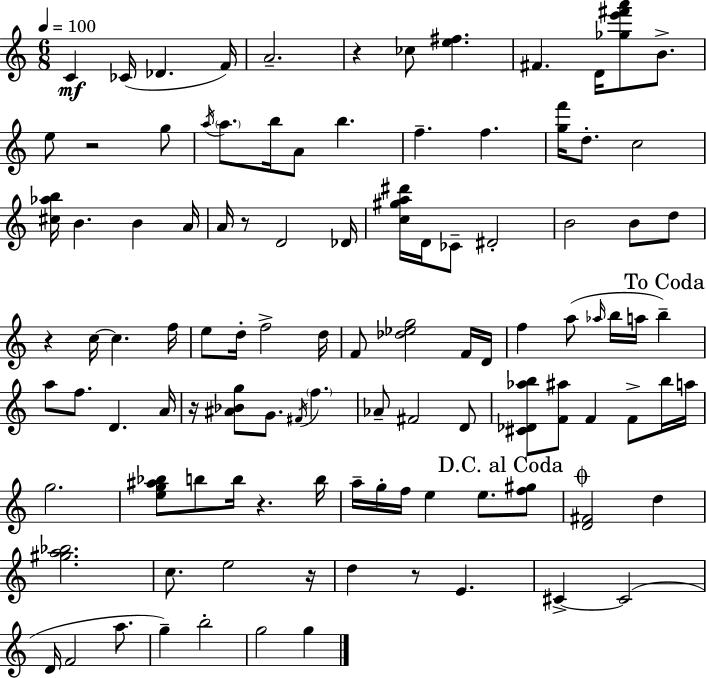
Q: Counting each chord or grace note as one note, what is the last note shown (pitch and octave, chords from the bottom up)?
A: G5